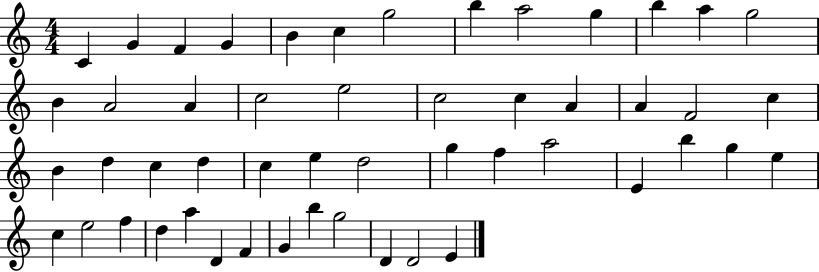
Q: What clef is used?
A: treble